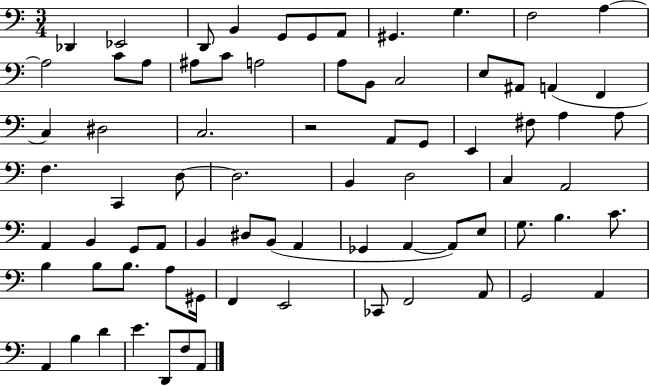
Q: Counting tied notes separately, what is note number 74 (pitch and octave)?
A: F3